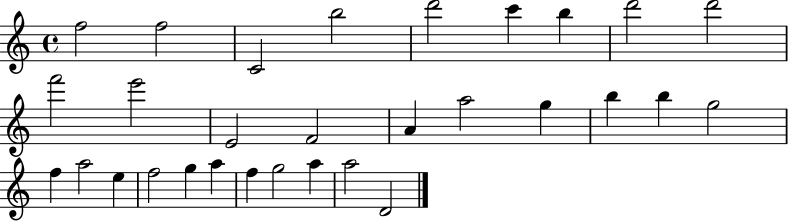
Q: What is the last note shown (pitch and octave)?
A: D4